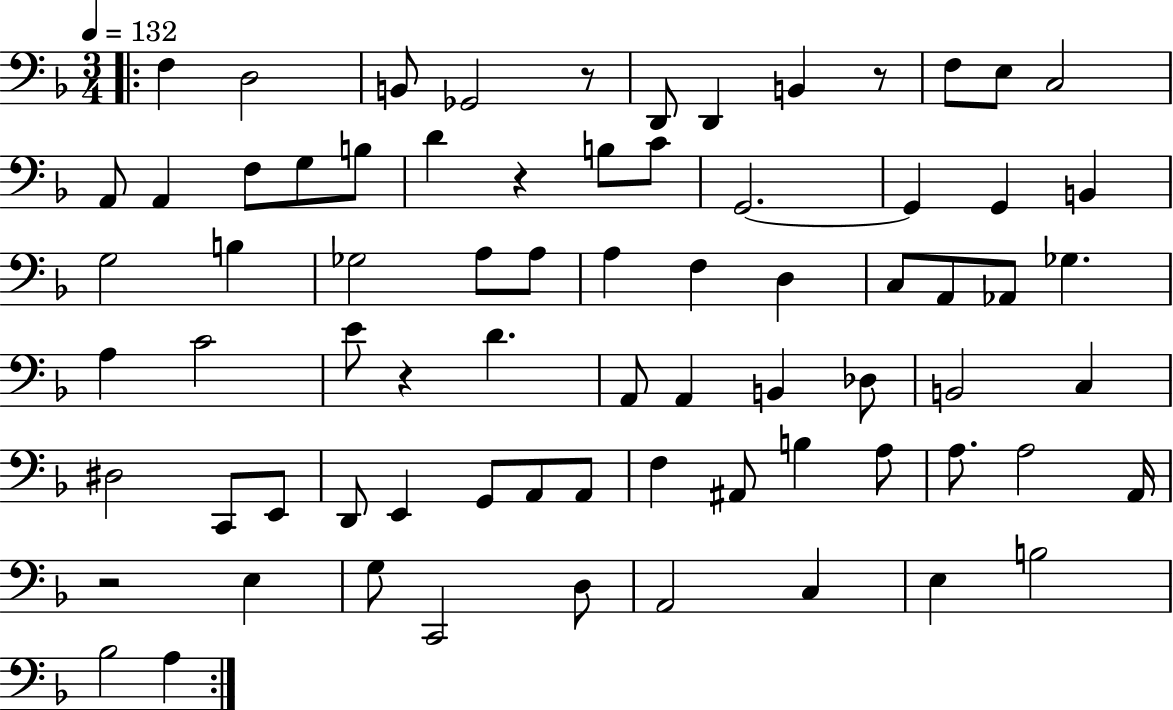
F3/q D3/h B2/e Gb2/h R/e D2/e D2/q B2/q R/e F3/e E3/e C3/h A2/e A2/q F3/e G3/e B3/e D4/q R/q B3/e C4/e G2/h. G2/q G2/q B2/q G3/h B3/q Gb3/h A3/e A3/e A3/q F3/q D3/q C3/e A2/e Ab2/e Gb3/q. A3/q C4/h E4/e R/q D4/q. A2/e A2/q B2/q Db3/e B2/h C3/q D#3/h C2/e E2/e D2/e E2/q G2/e A2/e A2/e F3/q A#2/e B3/q A3/e A3/e. A3/h A2/s R/h E3/q G3/e C2/h D3/e A2/h C3/q E3/q B3/h Bb3/h A3/q